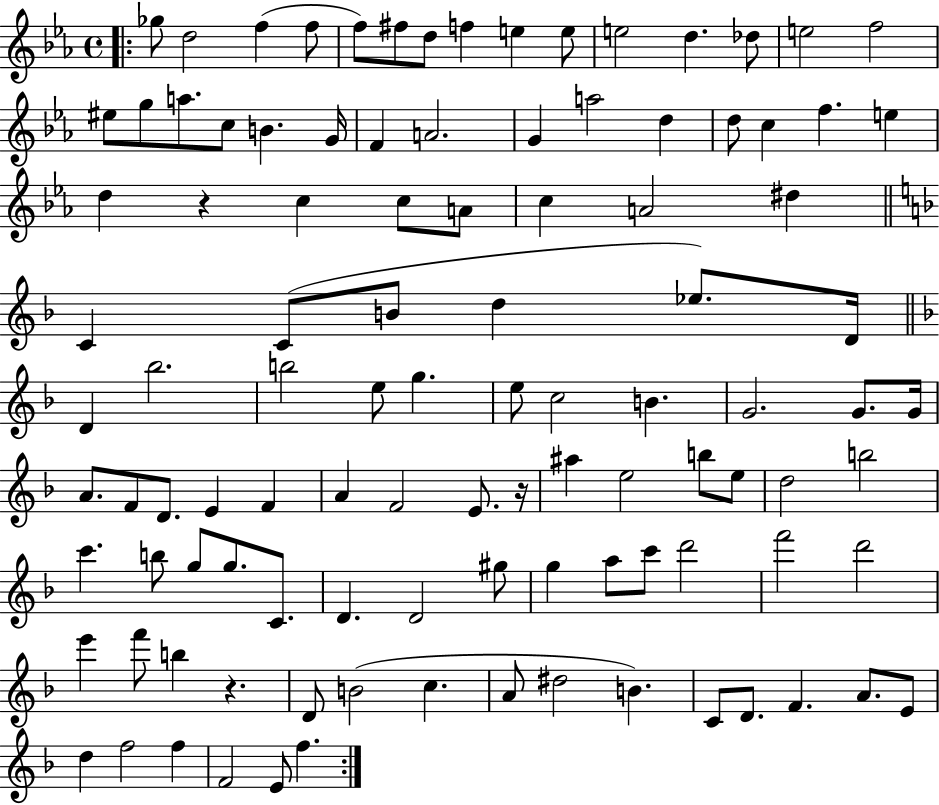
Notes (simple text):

Gb5/e D5/h F5/q F5/e F5/e F#5/e D5/e F5/q E5/q E5/e E5/h D5/q. Db5/e E5/h F5/h E#5/e G5/e A5/e. C5/e B4/q. G4/s F4/q A4/h. G4/q A5/h D5/q D5/e C5/q F5/q. E5/q D5/q R/q C5/q C5/e A4/e C5/q A4/h D#5/q C4/q C4/e B4/e D5/q Eb5/e. D4/s D4/q Bb5/h. B5/h E5/e G5/q. E5/e C5/h B4/q. G4/h. G4/e. G4/s A4/e. F4/e D4/e. E4/q F4/q A4/q F4/h E4/e. R/s A#5/q E5/h B5/e E5/e D5/h B5/h C6/q. B5/e G5/e G5/e. C4/e. D4/q. D4/h G#5/e G5/q A5/e C6/e D6/h F6/h D6/h E6/q F6/e B5/q R/q. D4/e B4/h C5/q. A4/e D#5/h B4/q. C4/e D4/e. F4/q. A4/e. E4/e D5/q F5/h F5/q F4/h E4/e F5/q.